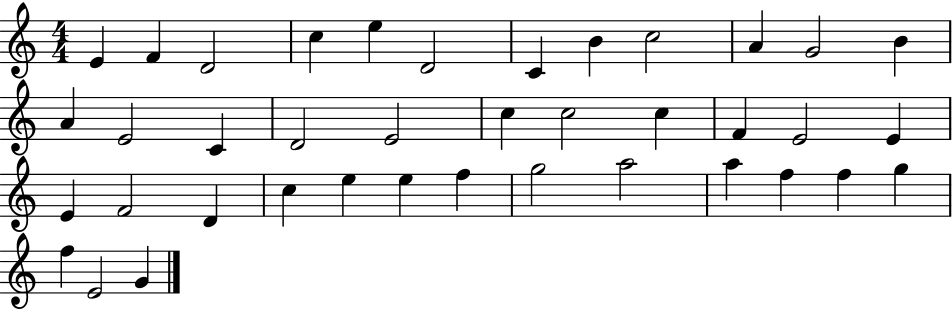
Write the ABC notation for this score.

X:1
T:
M:4/4
L:1/8
K:C
E2 F2 D4 | c2 e2 D4 | C2 B2 c4 | A2 G4 B2 |
A2 E4 C2 | D4 E4 | c2 c4 c2 | F2 E4 E2 |
E2 F4 D2 | c2 e2 e2 f2 | g4 a4 | a2 f2 f2 g2 |
f2 E4 G2 |]